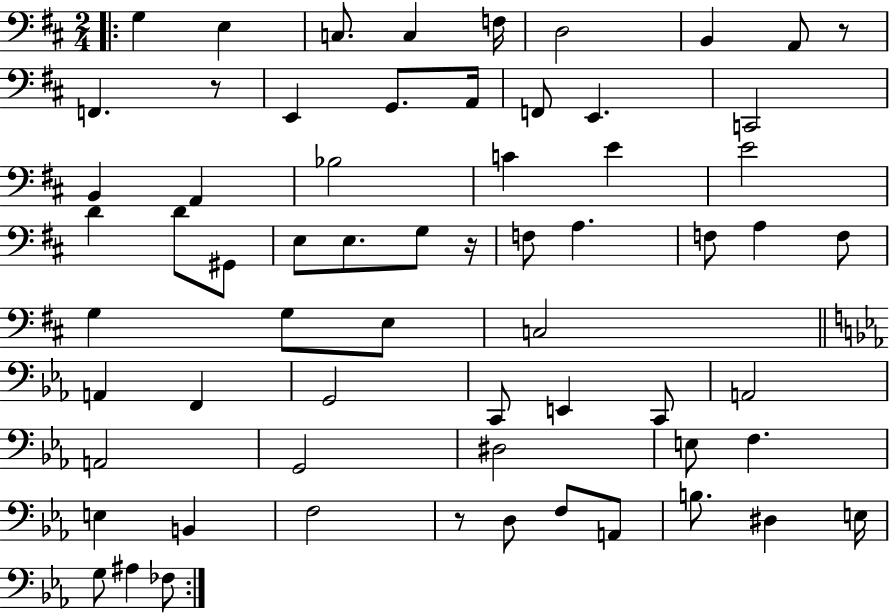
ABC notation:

X:1
T:
M:2/4
L:1/8
K:D clef=bass
|: G,2 E,2 | =C,3/2 =C,2 =F,/2 | D,4 | B,,2 A,, z |
=F,,3 z | E,,2 G,,3/2 A,,/2 | =F,, E,,3 | =C,,4 |
B,,2 A,,2 | _B,4 | =C2 E2 | E4 |
D2 D ^G,, | E, E,3/2 G, z/2 | =F, A,3 | =F, A,2 =F, |
G,2 G, E, | =C,4 ||
K:Eb clef=bass
=A,,2 F,,2 | G,,4 | C,, =E,,2 C,, | =A,,4 |
=A,,4 | G,,4 | ^D,4 | =E, F,3 |
=E,2 =B,,2 | F,4 | z D, F, =A,, | =B,3/2 ^D,2 =E,/2 |
G, ^A,2 _F, :|